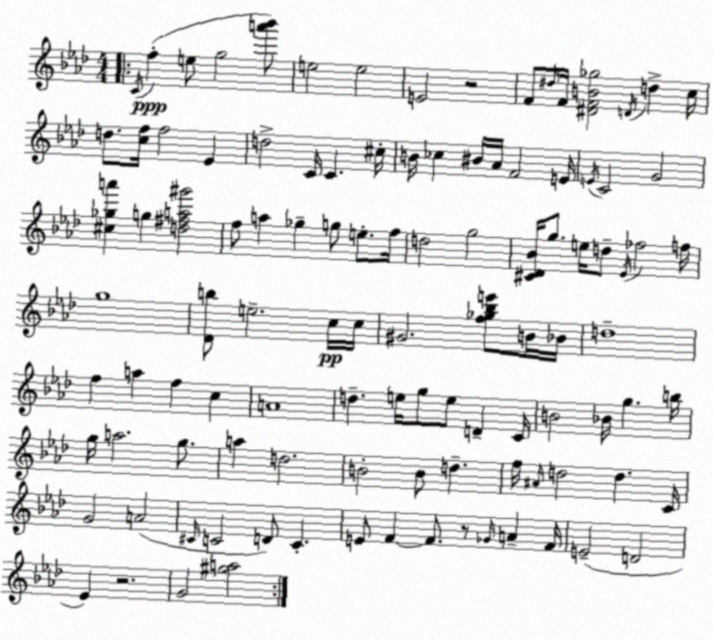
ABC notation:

X:1
T:
M:4/4
L:1/8
K:Ab
|: {/C/2} (!ppp!.f2 =e g4 [=a'b']) | =e4 =e4 | =E4 z4 | F {^d/2} F/2 [^DF=B_g]4 {/=D/2} !accent!=d2 c/2 |
=d3/2 [cf]/2 f4 E2 | !accent!=d4 C/2 C3 .^c/2 | =B/2 _c2 ^B/2 A/2 F4 =E/2 | {/=E/2} C4 G4 |
[^c_g=a']2 =g2 [=d^f=a^g']4 | f =a2 !tenuto!_g2 =g .=e3/2 f/2 | =d4 g4 | [^CDB]/2 g3/2 =e/2 !tenuto!=d {/_E/2} _f4 =f/2 |
g8 | [D=b] !tenuto!=e6 !pp!c/2 c/2 | ^G6 [f_gb=e'] =B/2 _B/2 | !tenuto!=d8 |
f2 =a2 f2 c2 | =A8 | !tenuto!=d3 =e/2 g =e !tenuto!=D2 C/2 | =B4 _B/2 g3 =b/2 |
g/2 =a6 g3/2 | =a2 =d6 | .=B4 =B !tenuto!=d3 | f/2 {^A/2} =d4 =d3 C/2 |
G4 (=A4 | {^C/2} =C4 =D) .=C3 | =E F2- F3/2 z {_G/2} !tenuto!=A2 F/2 | (!tenuto!=E4 =D4 |
E2) z6 | G4 [^g=a]4 :|